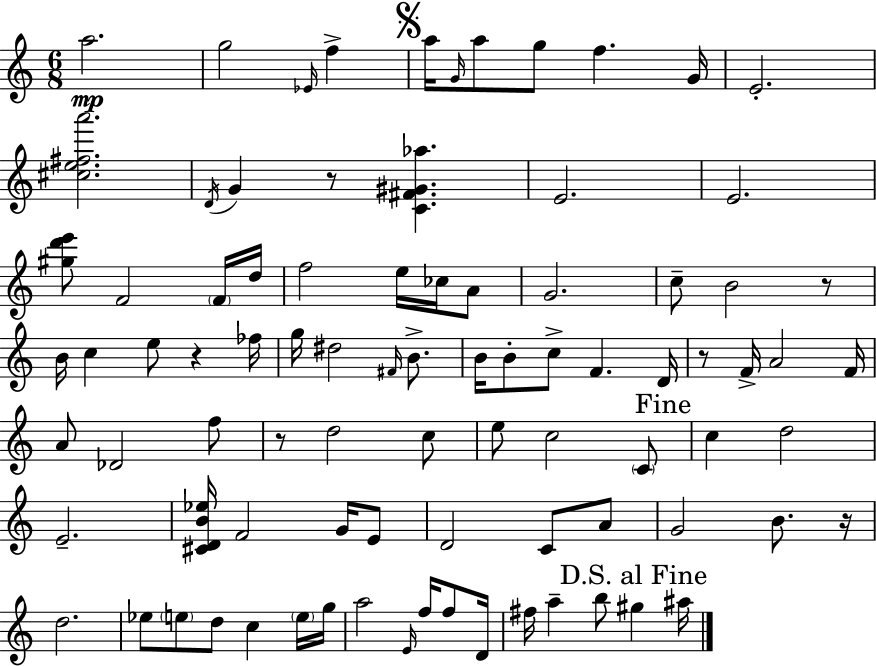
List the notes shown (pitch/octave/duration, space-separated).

A5/h. G5/h {Eb4/s} F5/q A5/s {G4/s} A5/e G5/e F5/q. G4/s E4/h. [C#5,E5,F#5,A6]/h. {D4/s} G4/q R/e [C4,F#4,G#4,Ab5]/q. E4/h. E4/h. [G#5,D6,E6]/e F4/h F4/s D5/s F5/h E5/s Cb5/s A4/e G4/h. C5/e B4/h R/e B4/s C5/q E5/e R/q Fb5/s G5/s D#5/h {F#4/s} B4/e. B4/s B4/e C5/e F4/q. D4/s R/e F4/s A4/h F4/s A4/e Db4/h F5/e R/e D5/h C5/e E5/e C5/h C4/e C5/q D5/h E4/h. [C#4,D4,B4,Eb5]/s F4/h G4/s E4/e D4/h C4/e A4/e G4/h B4/e. R/s D5/h. Eb5/e E5/e D5/e C5/q E5/s G5/s A5/h {E4/s} F5/s F5/e D4/s F#5/s A5/q B5/e G#5/q A#5/s